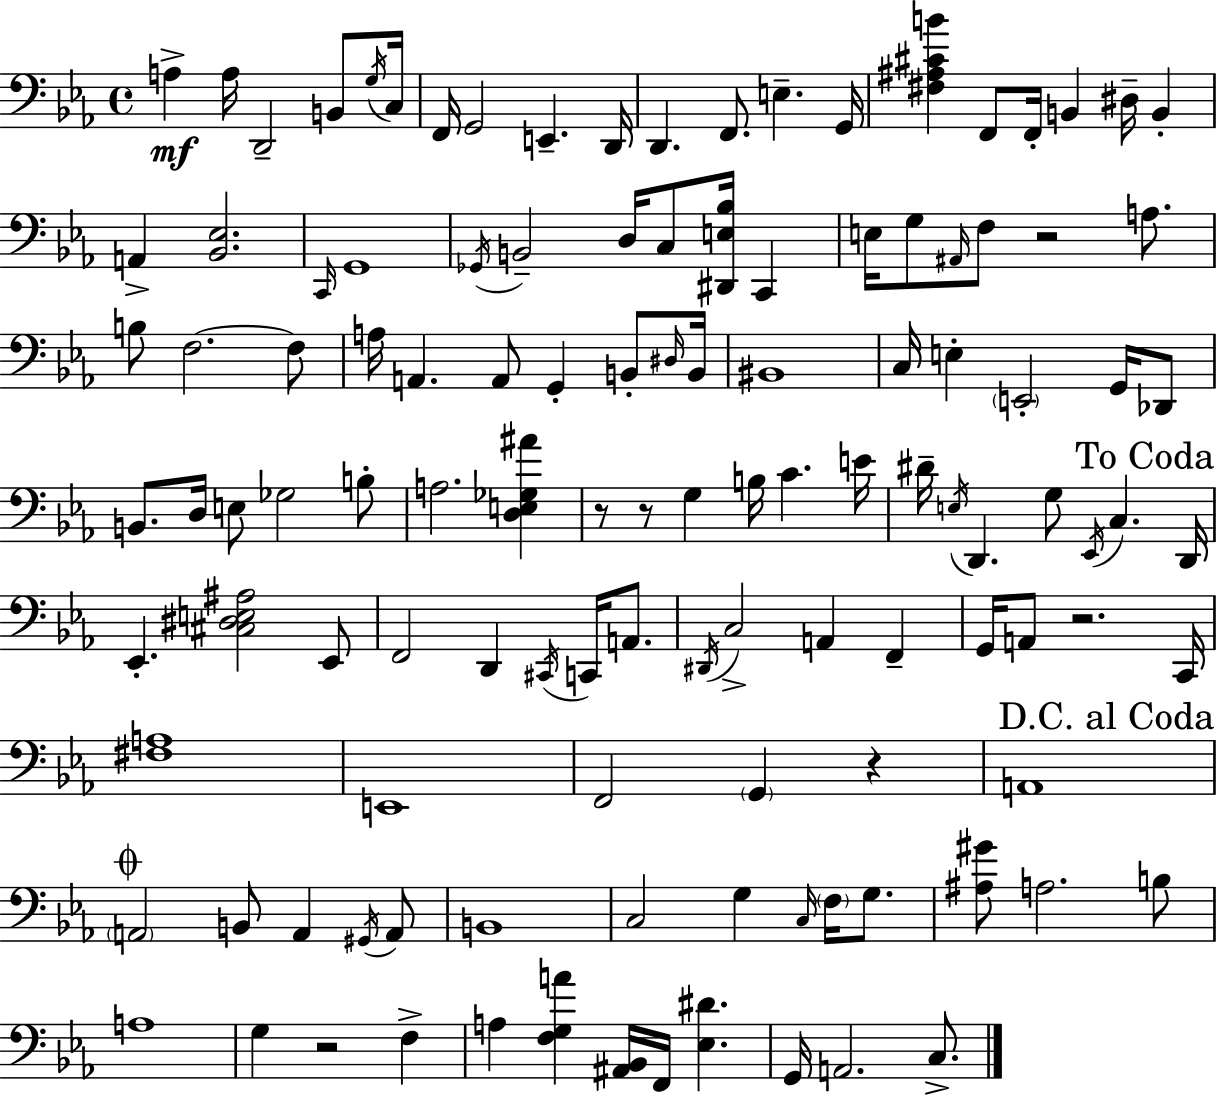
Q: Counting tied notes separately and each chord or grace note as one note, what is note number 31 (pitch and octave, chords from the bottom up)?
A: E3